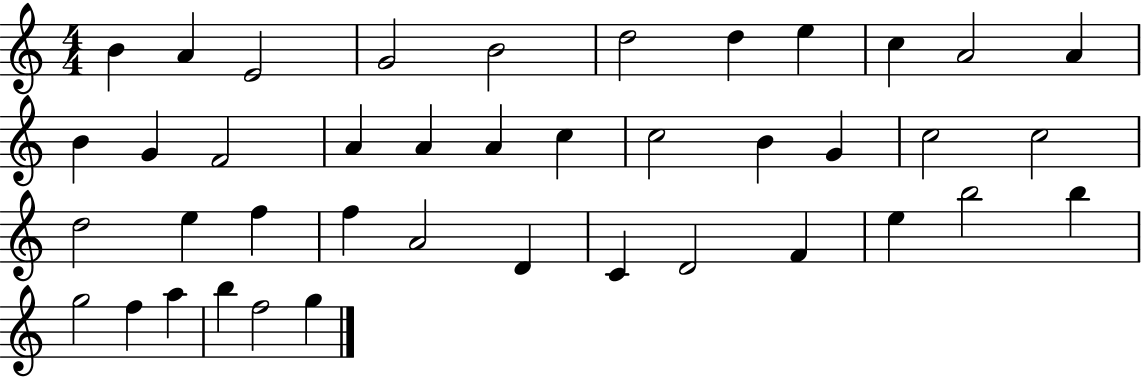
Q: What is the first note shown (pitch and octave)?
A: B4